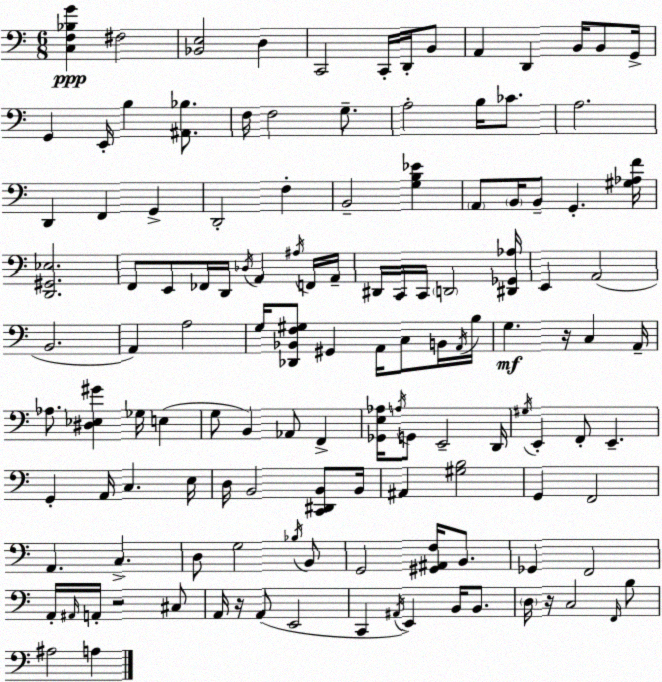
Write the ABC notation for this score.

X:1
T:
M:6/8
L:1/8
K:C clef=bass
!ppp![C,F,_B,G]2 ^F,4 | [_B,,E,]4 D,2 | C,,4 .C,,/2 .D,,/2 B,, | A,,2 D,,2 B,,/2 B,, !accent!G,,/2 |
G,,2 .E,,/2 B,2 [^A,,_B,]3/2 | F,/2 F,4 !tenuto!G,3/2 | .A,4 B,/2 _C3/2 | A,6 |
D,,2 F,,2 !accent!G,,2 | .D,,4 .F,2 | !tenuto!B,,4 [G,B,_E]2 | A,, B,,/2 !tenuto!B,, .G,,3 [^G,_A,F]/2 |
[D,,^G,,_E,]6 | F,, E,, _F,,/2 D,,/2 {/_D,/2} A,,2 {/^A,/2} =F,,/2 !tenuto!=A,,/2 | ^D,,/2 C,,/2 C,,/2 =D,,4 [^D,,_G,,_A,]/2 | E,,2 (A,,4 |
B,,6 | A,,2) A,4 | G,/2 [_D,,_B,,F,^G,] ^G,,2 A,,/2 C, =B,,/2 {/A,,/2} =B,/2 | !mf!G,3 z/2 C,2 !tenuto!A,,/2 |
_A,3/2 [^D,_E,^G]2 _G,/2 (=E,2 | G, B,,2) _A,, !accent!F,,2 | [_G,,E,_A,]/2 {/=A,/2} =G,, !tenuto!E,,4 D,,/2 | {/^G,/2} .E,,2 .F,, !tenuto!E,,3 |
.G,,2 A,,/2 C,3 E,/2 | D,/2 B,,4 [C,,^D,,B,,] B,,/2 | ^A,,2 [^G,B,]4 | G,,2 F,,4 |
A,,3 !accent!C,3 | D, G,4 {/_B,/2} =B,, | G,,4 [^G,,^A,,F,]/2 B,,3/2 | _G,,2 F,,4 |
.A,,/2 {^A,,/2} .=A,,/2 z4 ^C, | A,,/2 z/2 (A,, E,,4 | C,,2 {/^A,,/2} E,,2) B,,/2 B,,3/2 | D,/2 z/2 C,4 {F,,/2} B, |
^A,4 =A,2 |]